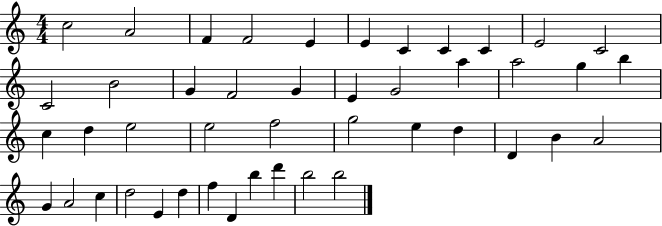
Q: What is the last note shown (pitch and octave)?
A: B5